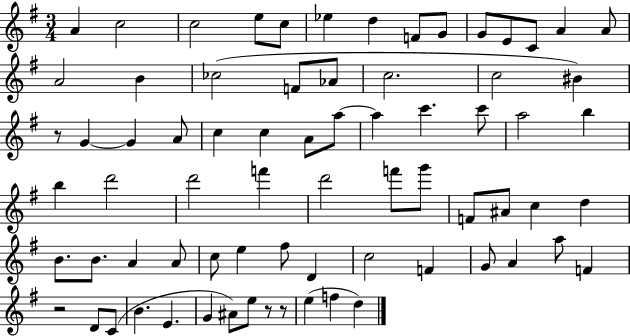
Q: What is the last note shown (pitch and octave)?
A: D5